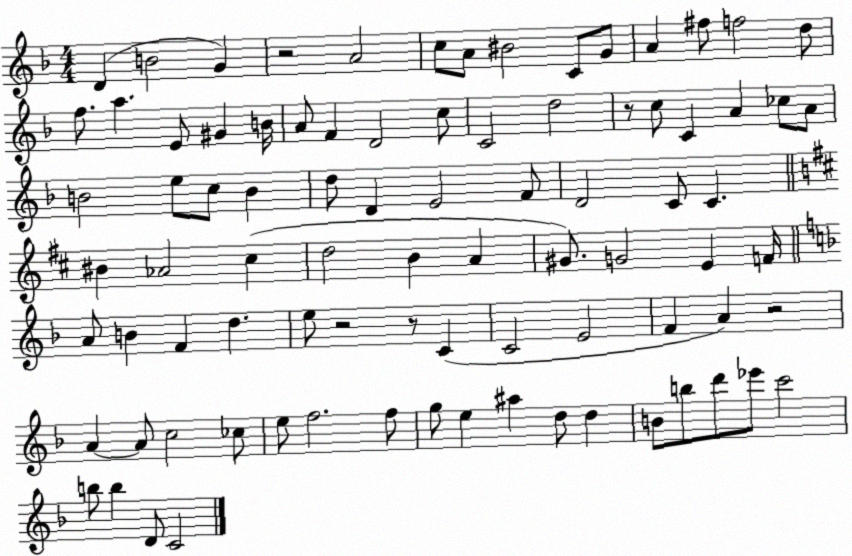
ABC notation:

X:1
T:
M:4/4
L:1/8
K:F
(D2 =B4 G2) | z4 A4 | c A ^B4 C G | A2 ^f =f4 d |
f3/2 a3 E ^G2 =B/2 | A F2 D4 c | C4 d4 | z c C2 A2 _c A |
=B4 e c =B2 | d D2 E4 F | D4 C C3 ||
K:Bm
^B2 _A4 (c2 | d4 B2 A2 | ^G3/2) =G4 E2 =F/2 ||
K:F
A =B2 F2 d3 | e z4 z (C2 | C4 E4 | F2 A2) z4 |
A2- A c4 _c | e f6 f | g e2 ^a2 d d2 | =B =b d' _e' c'4 |
=b =b2 D C4 |]